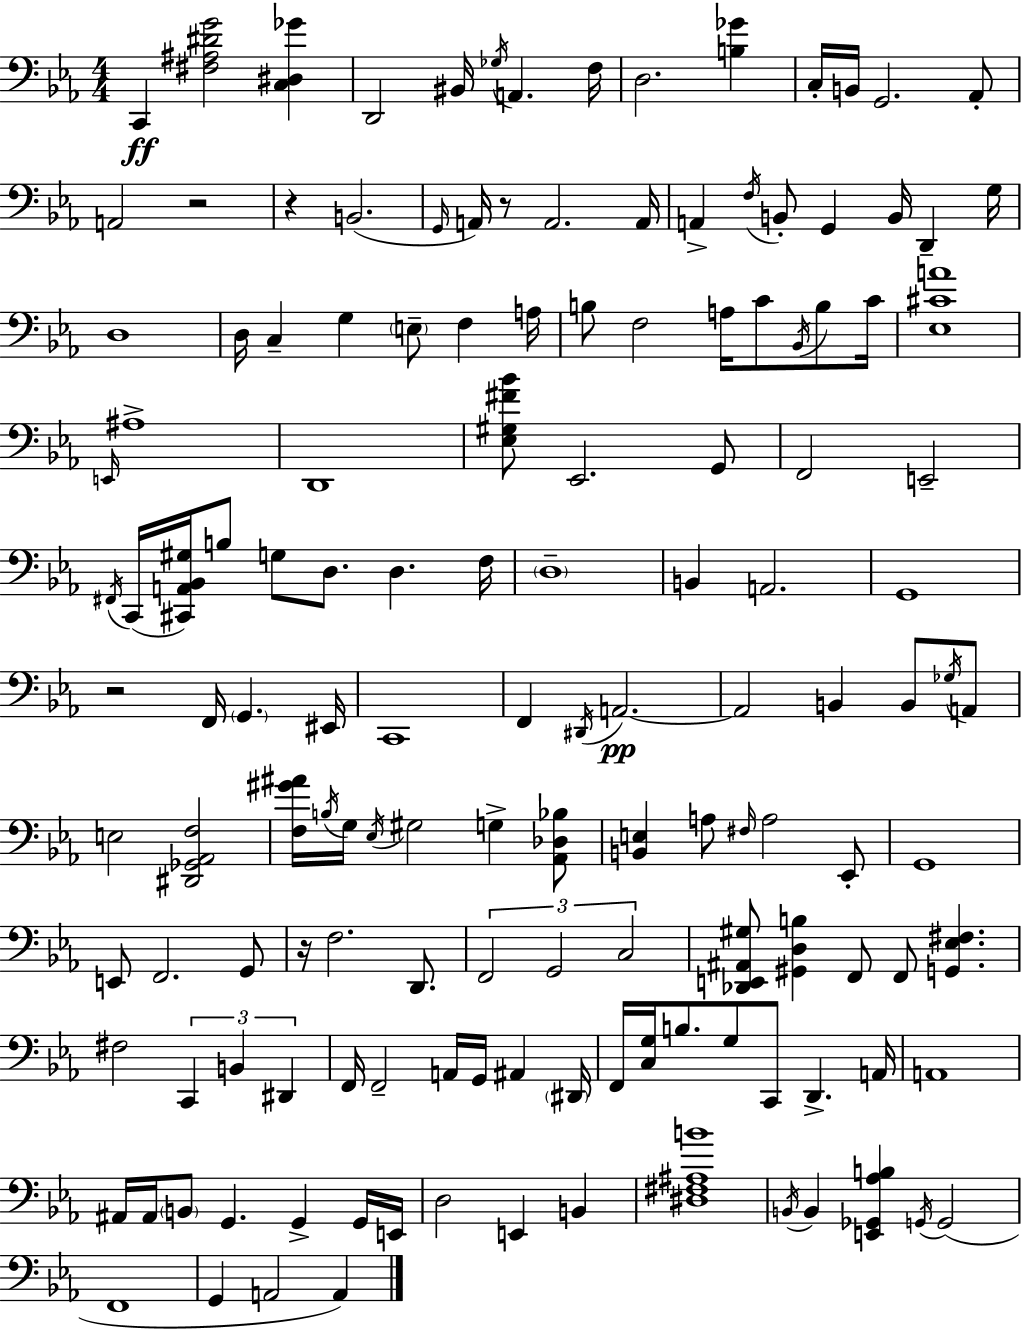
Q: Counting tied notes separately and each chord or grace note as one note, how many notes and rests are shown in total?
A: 145